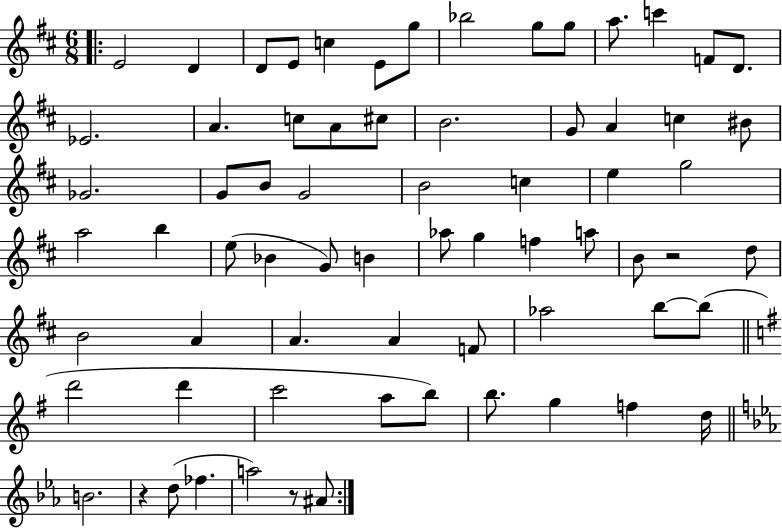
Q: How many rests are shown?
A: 3